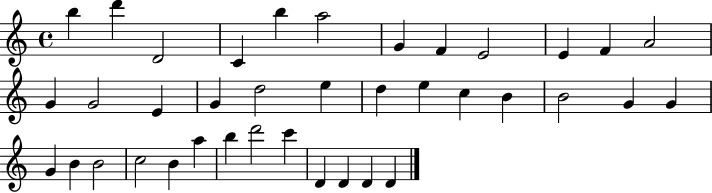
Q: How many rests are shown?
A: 0